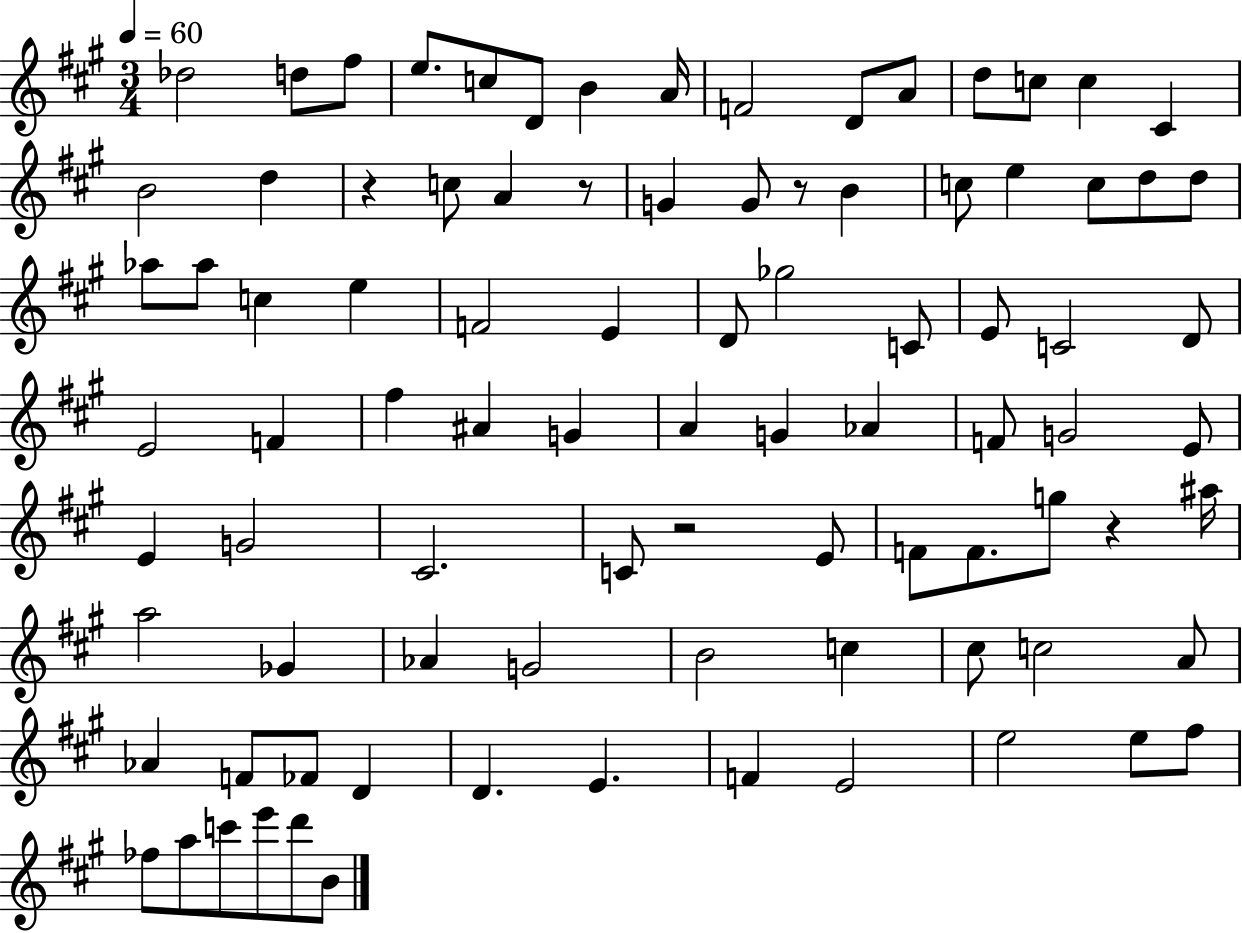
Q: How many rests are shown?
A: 5